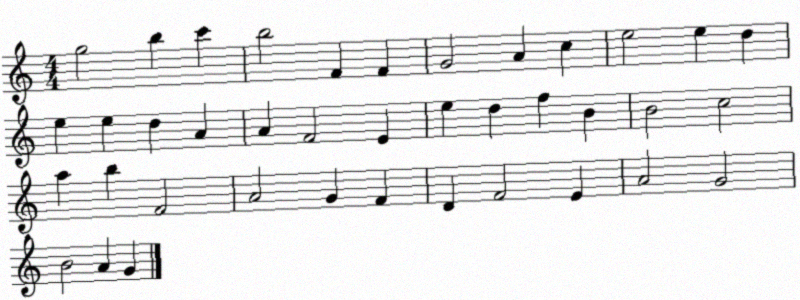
X:1
T:
M:4/4
L:1/8
K:C
g4 b2 c'2 | b4 F2 F2 | G4 A2 c2 | e4 e2 d2 |
e2 e2 d2 A2 | A2 F4 E2 | e2 d2 f2 B2 | B4 c4 |
a2 b2 F4 | A4 G2 F2 | D2 F4 E2 | A4 G4 |
B4 A2 G2 |]